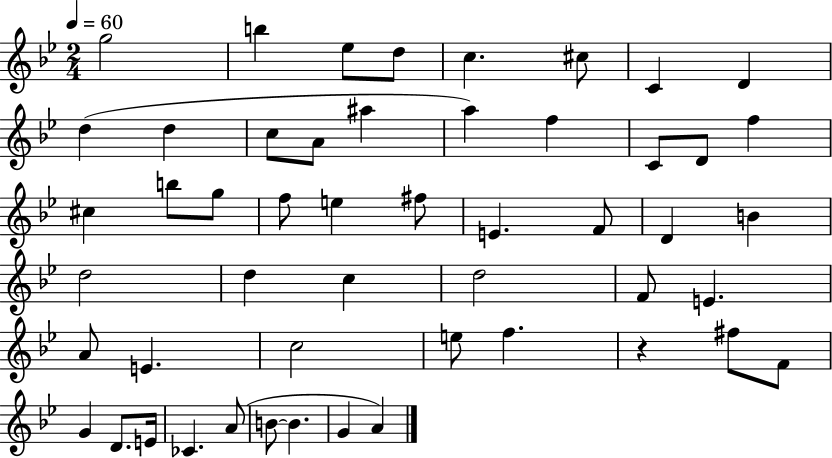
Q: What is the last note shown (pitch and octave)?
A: A4